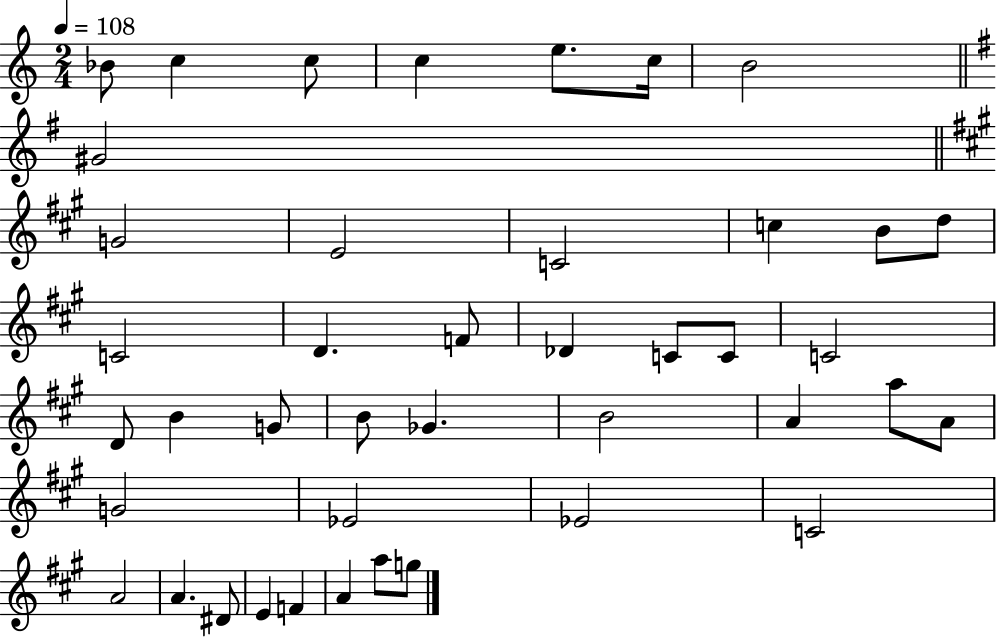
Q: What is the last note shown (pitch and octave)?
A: G5